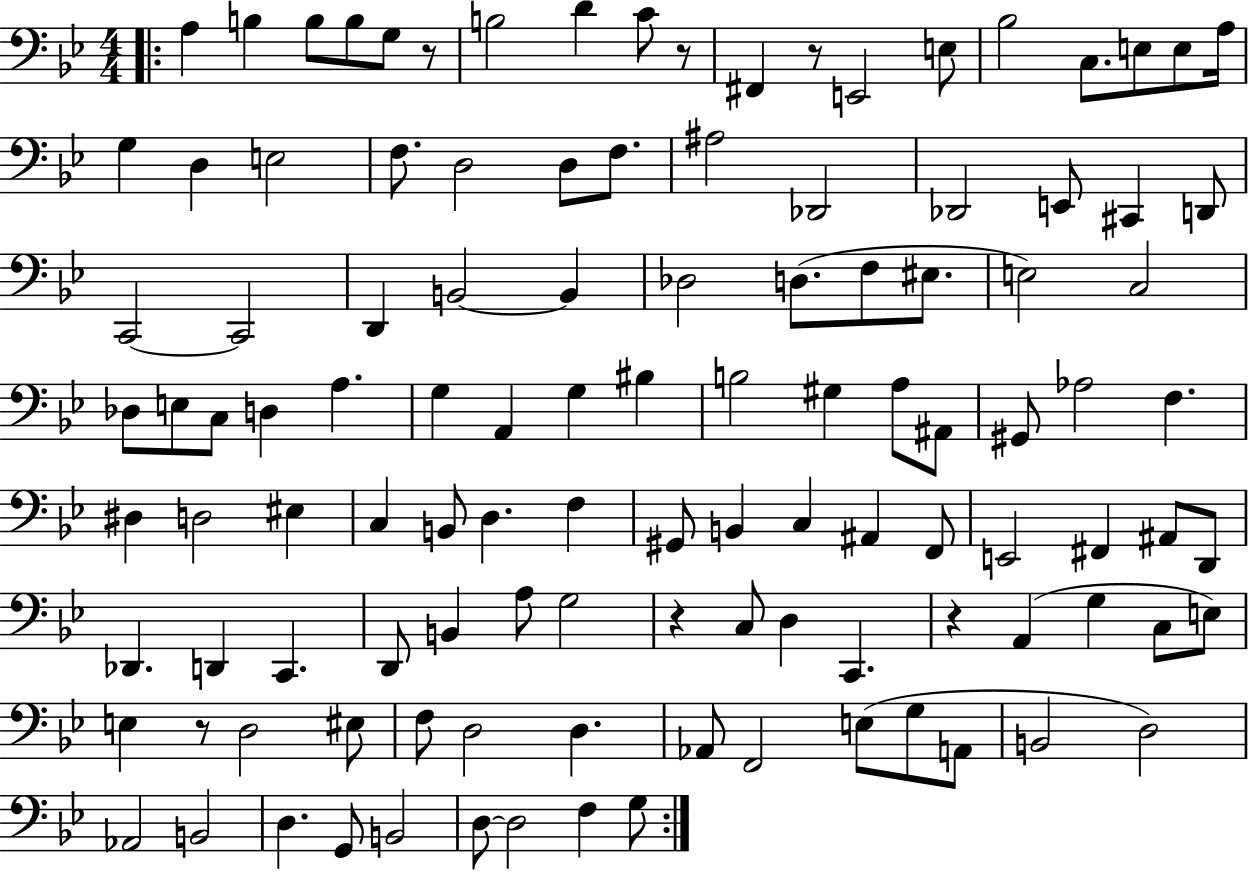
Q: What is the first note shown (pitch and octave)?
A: A3